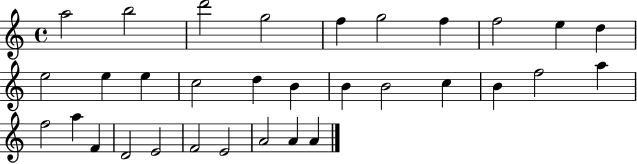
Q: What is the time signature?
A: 4/4